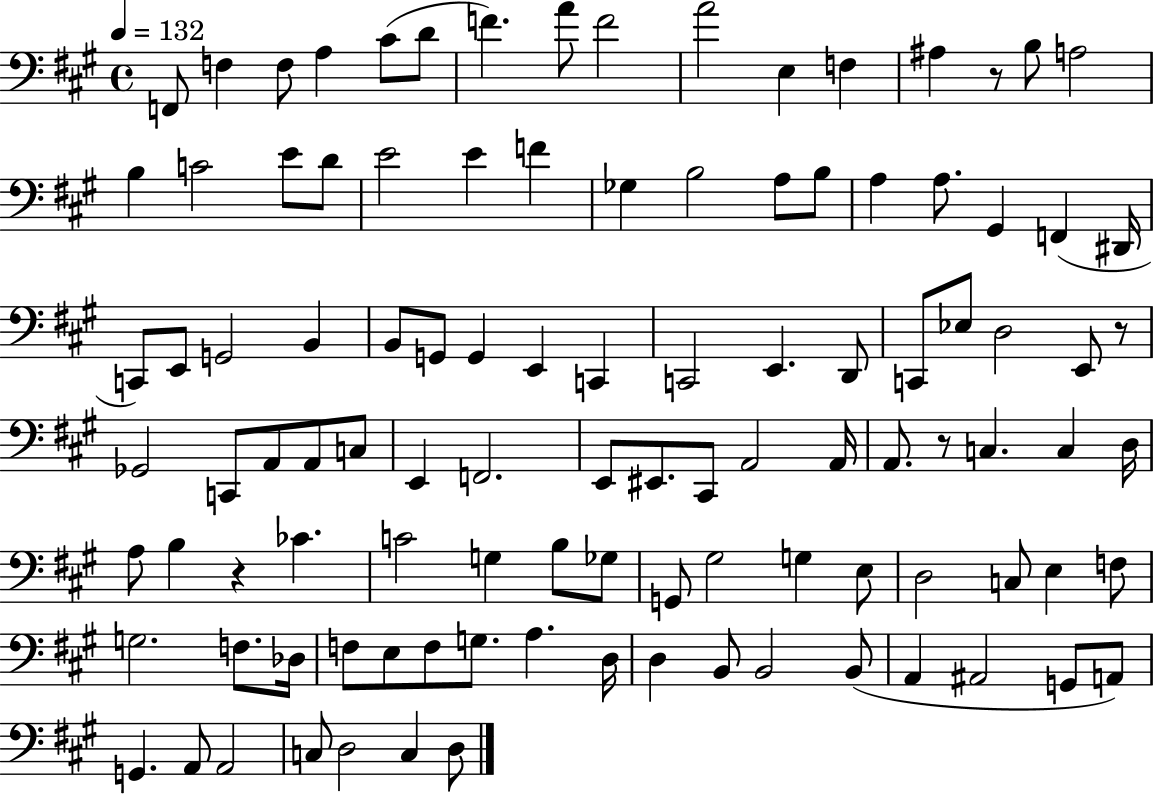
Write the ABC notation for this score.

X:1
T:
M:C
L:1/8
Q:1/4=132
K:A clef=bass
=F,, =F,2 =F, A,2 (C D | =F3) A =F4 | A4 E,2 =F,2 | ^A,2 z B, =A,4 |
B,2 =C4 E D | E4 E2 =F2 | _G,2 B,4 A, B, | A,2 A,3/2 G,,2 (=F,,2 ^D,,/2 |
=C,,) E,, =G,,4 B,,2 | B,, =G,, =G,,2 E,,2 =C,,2 | =C,,4 E,,3 D,, | =C,, _E, D,4 =E,, z |
_G,,4 =C,, A,, A,, =C, | E,,2 =F,,6 | E,, ^E,,3/2 C,, A,,4 A,,/2 | A,,3/2 z =C,3 =C,2 D,/2 |
A, B,2 z2 _C3 | =C4 =G,2 B, _G, | =G,, ^G,4 =G,2 E, | D,4 =C, E,2 =F, |
=G,6 =F,3/2 _D,/2 | =F, E, =F, =G,3/2 A,3 D,/2 | D,2 B,, B,,4 (B,, | A,,2 ^A,,4 =G,, =A,,) |
=G,,3 A,, A,,4 | =C, D,4 =C,2 D, |]